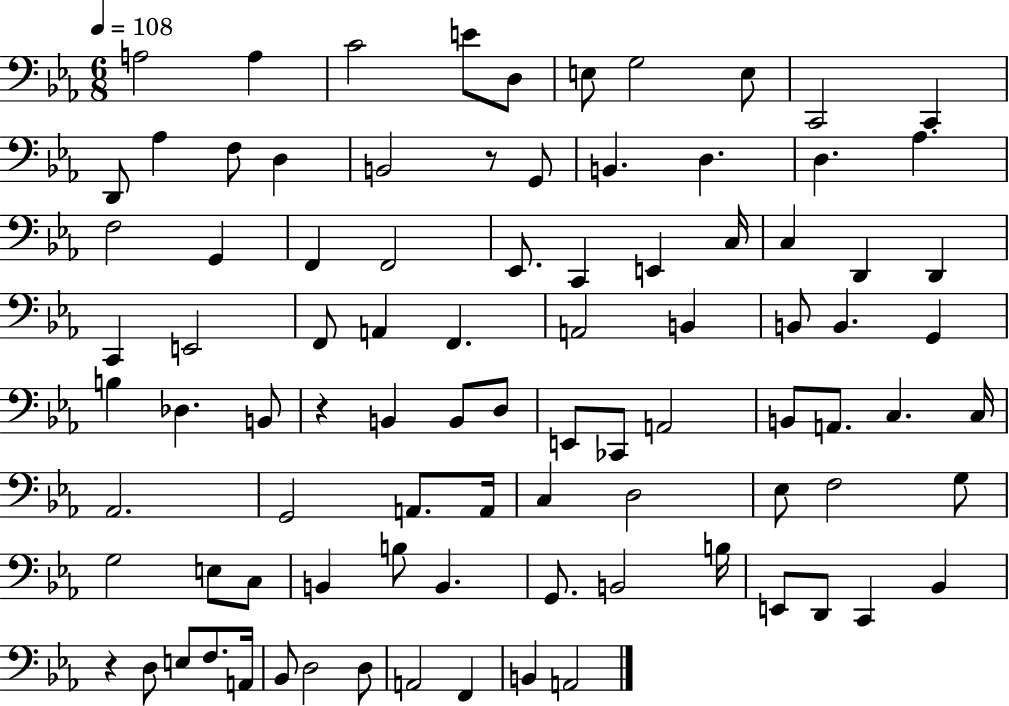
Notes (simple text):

A3/h A3/q C4/h E4/e D3/e E3/e G3/h E3/e C2/h C2/q D2/e Ab3/q F3/e D3/q B2/h R/e G2/e B2/q. D3/q. D3/q. Ab3/q. F3/h G2/q F2/q F2/h Eb2/e. C2/q E2/q C3/s C3/q D2/q D2/q C2/q E2/h F2/e A2/q F2/q. A2/h B2/q B2/e B2/q. G2/q B3/q Db3/q. B2/e R/q B2/q B2/e D3/e E2/e Cb2/e A2/h B2/e A2/e. C3/q. C3/s Ab2/h. G2/h A2/e. A2/s C3/q D3/h Eb3/e F3/h G3/e G3/h E3/e C3/e B2/q B3/e B2/q. G2/e. B2/h B3/s E2/e D2/e C2/q Bb2/q R/q D3/e E3/e F3/e. A2/s Bb2/e D3/h D3/e A2/h F2/q B2/q A2/h